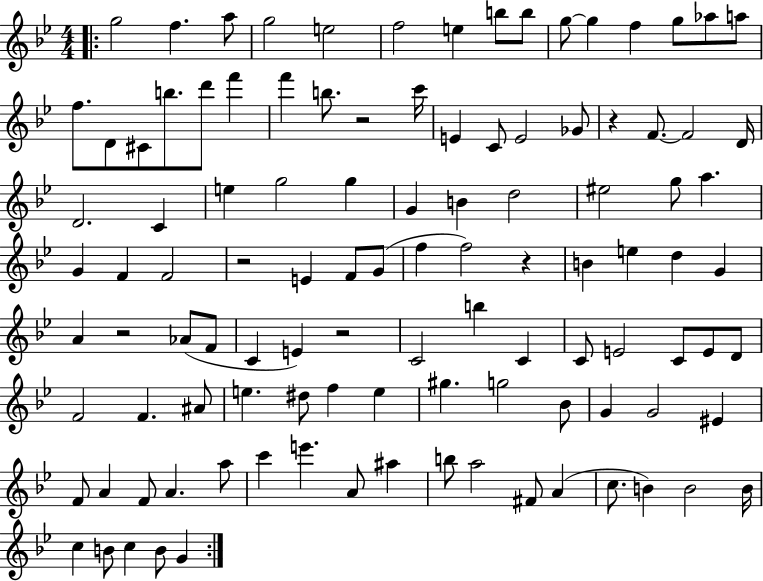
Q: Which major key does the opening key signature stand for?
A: Bb major